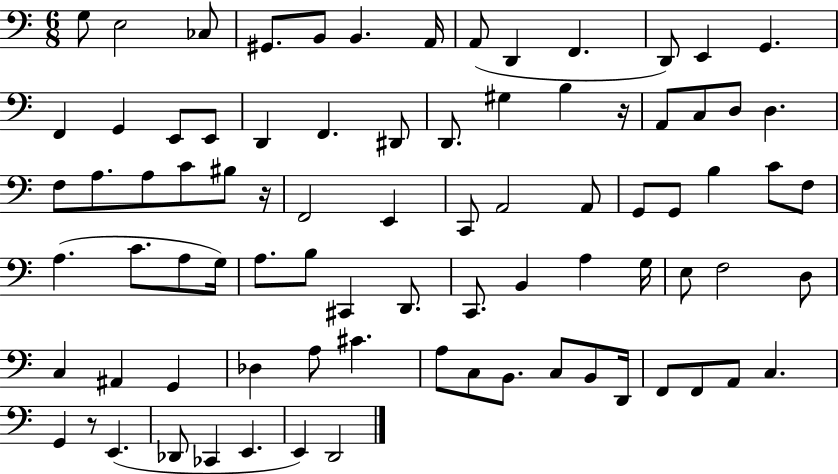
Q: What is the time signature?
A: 6/8